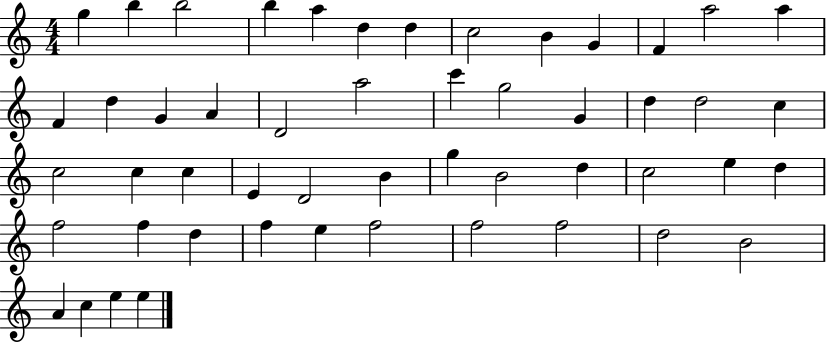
G5/q B5/q B5/h B5/q A5/q D5/q D5/q C5/h B4/q G4/q F4/q A5/h A5/q F4/q D5/q G4/q A4/q D4/h A5/h C6/q G5/h G4/q D5/q D5/h C5/q C5/h C5/q C5/q E4/q D4/h B4/q G5/q B4/h D5/q C5/h E5/q D5/q F5/h F5/q D5/q F5/q E5/q F5/h F5/h F5/h D5/h B4/h A4/q C5/q E5/q E5/q